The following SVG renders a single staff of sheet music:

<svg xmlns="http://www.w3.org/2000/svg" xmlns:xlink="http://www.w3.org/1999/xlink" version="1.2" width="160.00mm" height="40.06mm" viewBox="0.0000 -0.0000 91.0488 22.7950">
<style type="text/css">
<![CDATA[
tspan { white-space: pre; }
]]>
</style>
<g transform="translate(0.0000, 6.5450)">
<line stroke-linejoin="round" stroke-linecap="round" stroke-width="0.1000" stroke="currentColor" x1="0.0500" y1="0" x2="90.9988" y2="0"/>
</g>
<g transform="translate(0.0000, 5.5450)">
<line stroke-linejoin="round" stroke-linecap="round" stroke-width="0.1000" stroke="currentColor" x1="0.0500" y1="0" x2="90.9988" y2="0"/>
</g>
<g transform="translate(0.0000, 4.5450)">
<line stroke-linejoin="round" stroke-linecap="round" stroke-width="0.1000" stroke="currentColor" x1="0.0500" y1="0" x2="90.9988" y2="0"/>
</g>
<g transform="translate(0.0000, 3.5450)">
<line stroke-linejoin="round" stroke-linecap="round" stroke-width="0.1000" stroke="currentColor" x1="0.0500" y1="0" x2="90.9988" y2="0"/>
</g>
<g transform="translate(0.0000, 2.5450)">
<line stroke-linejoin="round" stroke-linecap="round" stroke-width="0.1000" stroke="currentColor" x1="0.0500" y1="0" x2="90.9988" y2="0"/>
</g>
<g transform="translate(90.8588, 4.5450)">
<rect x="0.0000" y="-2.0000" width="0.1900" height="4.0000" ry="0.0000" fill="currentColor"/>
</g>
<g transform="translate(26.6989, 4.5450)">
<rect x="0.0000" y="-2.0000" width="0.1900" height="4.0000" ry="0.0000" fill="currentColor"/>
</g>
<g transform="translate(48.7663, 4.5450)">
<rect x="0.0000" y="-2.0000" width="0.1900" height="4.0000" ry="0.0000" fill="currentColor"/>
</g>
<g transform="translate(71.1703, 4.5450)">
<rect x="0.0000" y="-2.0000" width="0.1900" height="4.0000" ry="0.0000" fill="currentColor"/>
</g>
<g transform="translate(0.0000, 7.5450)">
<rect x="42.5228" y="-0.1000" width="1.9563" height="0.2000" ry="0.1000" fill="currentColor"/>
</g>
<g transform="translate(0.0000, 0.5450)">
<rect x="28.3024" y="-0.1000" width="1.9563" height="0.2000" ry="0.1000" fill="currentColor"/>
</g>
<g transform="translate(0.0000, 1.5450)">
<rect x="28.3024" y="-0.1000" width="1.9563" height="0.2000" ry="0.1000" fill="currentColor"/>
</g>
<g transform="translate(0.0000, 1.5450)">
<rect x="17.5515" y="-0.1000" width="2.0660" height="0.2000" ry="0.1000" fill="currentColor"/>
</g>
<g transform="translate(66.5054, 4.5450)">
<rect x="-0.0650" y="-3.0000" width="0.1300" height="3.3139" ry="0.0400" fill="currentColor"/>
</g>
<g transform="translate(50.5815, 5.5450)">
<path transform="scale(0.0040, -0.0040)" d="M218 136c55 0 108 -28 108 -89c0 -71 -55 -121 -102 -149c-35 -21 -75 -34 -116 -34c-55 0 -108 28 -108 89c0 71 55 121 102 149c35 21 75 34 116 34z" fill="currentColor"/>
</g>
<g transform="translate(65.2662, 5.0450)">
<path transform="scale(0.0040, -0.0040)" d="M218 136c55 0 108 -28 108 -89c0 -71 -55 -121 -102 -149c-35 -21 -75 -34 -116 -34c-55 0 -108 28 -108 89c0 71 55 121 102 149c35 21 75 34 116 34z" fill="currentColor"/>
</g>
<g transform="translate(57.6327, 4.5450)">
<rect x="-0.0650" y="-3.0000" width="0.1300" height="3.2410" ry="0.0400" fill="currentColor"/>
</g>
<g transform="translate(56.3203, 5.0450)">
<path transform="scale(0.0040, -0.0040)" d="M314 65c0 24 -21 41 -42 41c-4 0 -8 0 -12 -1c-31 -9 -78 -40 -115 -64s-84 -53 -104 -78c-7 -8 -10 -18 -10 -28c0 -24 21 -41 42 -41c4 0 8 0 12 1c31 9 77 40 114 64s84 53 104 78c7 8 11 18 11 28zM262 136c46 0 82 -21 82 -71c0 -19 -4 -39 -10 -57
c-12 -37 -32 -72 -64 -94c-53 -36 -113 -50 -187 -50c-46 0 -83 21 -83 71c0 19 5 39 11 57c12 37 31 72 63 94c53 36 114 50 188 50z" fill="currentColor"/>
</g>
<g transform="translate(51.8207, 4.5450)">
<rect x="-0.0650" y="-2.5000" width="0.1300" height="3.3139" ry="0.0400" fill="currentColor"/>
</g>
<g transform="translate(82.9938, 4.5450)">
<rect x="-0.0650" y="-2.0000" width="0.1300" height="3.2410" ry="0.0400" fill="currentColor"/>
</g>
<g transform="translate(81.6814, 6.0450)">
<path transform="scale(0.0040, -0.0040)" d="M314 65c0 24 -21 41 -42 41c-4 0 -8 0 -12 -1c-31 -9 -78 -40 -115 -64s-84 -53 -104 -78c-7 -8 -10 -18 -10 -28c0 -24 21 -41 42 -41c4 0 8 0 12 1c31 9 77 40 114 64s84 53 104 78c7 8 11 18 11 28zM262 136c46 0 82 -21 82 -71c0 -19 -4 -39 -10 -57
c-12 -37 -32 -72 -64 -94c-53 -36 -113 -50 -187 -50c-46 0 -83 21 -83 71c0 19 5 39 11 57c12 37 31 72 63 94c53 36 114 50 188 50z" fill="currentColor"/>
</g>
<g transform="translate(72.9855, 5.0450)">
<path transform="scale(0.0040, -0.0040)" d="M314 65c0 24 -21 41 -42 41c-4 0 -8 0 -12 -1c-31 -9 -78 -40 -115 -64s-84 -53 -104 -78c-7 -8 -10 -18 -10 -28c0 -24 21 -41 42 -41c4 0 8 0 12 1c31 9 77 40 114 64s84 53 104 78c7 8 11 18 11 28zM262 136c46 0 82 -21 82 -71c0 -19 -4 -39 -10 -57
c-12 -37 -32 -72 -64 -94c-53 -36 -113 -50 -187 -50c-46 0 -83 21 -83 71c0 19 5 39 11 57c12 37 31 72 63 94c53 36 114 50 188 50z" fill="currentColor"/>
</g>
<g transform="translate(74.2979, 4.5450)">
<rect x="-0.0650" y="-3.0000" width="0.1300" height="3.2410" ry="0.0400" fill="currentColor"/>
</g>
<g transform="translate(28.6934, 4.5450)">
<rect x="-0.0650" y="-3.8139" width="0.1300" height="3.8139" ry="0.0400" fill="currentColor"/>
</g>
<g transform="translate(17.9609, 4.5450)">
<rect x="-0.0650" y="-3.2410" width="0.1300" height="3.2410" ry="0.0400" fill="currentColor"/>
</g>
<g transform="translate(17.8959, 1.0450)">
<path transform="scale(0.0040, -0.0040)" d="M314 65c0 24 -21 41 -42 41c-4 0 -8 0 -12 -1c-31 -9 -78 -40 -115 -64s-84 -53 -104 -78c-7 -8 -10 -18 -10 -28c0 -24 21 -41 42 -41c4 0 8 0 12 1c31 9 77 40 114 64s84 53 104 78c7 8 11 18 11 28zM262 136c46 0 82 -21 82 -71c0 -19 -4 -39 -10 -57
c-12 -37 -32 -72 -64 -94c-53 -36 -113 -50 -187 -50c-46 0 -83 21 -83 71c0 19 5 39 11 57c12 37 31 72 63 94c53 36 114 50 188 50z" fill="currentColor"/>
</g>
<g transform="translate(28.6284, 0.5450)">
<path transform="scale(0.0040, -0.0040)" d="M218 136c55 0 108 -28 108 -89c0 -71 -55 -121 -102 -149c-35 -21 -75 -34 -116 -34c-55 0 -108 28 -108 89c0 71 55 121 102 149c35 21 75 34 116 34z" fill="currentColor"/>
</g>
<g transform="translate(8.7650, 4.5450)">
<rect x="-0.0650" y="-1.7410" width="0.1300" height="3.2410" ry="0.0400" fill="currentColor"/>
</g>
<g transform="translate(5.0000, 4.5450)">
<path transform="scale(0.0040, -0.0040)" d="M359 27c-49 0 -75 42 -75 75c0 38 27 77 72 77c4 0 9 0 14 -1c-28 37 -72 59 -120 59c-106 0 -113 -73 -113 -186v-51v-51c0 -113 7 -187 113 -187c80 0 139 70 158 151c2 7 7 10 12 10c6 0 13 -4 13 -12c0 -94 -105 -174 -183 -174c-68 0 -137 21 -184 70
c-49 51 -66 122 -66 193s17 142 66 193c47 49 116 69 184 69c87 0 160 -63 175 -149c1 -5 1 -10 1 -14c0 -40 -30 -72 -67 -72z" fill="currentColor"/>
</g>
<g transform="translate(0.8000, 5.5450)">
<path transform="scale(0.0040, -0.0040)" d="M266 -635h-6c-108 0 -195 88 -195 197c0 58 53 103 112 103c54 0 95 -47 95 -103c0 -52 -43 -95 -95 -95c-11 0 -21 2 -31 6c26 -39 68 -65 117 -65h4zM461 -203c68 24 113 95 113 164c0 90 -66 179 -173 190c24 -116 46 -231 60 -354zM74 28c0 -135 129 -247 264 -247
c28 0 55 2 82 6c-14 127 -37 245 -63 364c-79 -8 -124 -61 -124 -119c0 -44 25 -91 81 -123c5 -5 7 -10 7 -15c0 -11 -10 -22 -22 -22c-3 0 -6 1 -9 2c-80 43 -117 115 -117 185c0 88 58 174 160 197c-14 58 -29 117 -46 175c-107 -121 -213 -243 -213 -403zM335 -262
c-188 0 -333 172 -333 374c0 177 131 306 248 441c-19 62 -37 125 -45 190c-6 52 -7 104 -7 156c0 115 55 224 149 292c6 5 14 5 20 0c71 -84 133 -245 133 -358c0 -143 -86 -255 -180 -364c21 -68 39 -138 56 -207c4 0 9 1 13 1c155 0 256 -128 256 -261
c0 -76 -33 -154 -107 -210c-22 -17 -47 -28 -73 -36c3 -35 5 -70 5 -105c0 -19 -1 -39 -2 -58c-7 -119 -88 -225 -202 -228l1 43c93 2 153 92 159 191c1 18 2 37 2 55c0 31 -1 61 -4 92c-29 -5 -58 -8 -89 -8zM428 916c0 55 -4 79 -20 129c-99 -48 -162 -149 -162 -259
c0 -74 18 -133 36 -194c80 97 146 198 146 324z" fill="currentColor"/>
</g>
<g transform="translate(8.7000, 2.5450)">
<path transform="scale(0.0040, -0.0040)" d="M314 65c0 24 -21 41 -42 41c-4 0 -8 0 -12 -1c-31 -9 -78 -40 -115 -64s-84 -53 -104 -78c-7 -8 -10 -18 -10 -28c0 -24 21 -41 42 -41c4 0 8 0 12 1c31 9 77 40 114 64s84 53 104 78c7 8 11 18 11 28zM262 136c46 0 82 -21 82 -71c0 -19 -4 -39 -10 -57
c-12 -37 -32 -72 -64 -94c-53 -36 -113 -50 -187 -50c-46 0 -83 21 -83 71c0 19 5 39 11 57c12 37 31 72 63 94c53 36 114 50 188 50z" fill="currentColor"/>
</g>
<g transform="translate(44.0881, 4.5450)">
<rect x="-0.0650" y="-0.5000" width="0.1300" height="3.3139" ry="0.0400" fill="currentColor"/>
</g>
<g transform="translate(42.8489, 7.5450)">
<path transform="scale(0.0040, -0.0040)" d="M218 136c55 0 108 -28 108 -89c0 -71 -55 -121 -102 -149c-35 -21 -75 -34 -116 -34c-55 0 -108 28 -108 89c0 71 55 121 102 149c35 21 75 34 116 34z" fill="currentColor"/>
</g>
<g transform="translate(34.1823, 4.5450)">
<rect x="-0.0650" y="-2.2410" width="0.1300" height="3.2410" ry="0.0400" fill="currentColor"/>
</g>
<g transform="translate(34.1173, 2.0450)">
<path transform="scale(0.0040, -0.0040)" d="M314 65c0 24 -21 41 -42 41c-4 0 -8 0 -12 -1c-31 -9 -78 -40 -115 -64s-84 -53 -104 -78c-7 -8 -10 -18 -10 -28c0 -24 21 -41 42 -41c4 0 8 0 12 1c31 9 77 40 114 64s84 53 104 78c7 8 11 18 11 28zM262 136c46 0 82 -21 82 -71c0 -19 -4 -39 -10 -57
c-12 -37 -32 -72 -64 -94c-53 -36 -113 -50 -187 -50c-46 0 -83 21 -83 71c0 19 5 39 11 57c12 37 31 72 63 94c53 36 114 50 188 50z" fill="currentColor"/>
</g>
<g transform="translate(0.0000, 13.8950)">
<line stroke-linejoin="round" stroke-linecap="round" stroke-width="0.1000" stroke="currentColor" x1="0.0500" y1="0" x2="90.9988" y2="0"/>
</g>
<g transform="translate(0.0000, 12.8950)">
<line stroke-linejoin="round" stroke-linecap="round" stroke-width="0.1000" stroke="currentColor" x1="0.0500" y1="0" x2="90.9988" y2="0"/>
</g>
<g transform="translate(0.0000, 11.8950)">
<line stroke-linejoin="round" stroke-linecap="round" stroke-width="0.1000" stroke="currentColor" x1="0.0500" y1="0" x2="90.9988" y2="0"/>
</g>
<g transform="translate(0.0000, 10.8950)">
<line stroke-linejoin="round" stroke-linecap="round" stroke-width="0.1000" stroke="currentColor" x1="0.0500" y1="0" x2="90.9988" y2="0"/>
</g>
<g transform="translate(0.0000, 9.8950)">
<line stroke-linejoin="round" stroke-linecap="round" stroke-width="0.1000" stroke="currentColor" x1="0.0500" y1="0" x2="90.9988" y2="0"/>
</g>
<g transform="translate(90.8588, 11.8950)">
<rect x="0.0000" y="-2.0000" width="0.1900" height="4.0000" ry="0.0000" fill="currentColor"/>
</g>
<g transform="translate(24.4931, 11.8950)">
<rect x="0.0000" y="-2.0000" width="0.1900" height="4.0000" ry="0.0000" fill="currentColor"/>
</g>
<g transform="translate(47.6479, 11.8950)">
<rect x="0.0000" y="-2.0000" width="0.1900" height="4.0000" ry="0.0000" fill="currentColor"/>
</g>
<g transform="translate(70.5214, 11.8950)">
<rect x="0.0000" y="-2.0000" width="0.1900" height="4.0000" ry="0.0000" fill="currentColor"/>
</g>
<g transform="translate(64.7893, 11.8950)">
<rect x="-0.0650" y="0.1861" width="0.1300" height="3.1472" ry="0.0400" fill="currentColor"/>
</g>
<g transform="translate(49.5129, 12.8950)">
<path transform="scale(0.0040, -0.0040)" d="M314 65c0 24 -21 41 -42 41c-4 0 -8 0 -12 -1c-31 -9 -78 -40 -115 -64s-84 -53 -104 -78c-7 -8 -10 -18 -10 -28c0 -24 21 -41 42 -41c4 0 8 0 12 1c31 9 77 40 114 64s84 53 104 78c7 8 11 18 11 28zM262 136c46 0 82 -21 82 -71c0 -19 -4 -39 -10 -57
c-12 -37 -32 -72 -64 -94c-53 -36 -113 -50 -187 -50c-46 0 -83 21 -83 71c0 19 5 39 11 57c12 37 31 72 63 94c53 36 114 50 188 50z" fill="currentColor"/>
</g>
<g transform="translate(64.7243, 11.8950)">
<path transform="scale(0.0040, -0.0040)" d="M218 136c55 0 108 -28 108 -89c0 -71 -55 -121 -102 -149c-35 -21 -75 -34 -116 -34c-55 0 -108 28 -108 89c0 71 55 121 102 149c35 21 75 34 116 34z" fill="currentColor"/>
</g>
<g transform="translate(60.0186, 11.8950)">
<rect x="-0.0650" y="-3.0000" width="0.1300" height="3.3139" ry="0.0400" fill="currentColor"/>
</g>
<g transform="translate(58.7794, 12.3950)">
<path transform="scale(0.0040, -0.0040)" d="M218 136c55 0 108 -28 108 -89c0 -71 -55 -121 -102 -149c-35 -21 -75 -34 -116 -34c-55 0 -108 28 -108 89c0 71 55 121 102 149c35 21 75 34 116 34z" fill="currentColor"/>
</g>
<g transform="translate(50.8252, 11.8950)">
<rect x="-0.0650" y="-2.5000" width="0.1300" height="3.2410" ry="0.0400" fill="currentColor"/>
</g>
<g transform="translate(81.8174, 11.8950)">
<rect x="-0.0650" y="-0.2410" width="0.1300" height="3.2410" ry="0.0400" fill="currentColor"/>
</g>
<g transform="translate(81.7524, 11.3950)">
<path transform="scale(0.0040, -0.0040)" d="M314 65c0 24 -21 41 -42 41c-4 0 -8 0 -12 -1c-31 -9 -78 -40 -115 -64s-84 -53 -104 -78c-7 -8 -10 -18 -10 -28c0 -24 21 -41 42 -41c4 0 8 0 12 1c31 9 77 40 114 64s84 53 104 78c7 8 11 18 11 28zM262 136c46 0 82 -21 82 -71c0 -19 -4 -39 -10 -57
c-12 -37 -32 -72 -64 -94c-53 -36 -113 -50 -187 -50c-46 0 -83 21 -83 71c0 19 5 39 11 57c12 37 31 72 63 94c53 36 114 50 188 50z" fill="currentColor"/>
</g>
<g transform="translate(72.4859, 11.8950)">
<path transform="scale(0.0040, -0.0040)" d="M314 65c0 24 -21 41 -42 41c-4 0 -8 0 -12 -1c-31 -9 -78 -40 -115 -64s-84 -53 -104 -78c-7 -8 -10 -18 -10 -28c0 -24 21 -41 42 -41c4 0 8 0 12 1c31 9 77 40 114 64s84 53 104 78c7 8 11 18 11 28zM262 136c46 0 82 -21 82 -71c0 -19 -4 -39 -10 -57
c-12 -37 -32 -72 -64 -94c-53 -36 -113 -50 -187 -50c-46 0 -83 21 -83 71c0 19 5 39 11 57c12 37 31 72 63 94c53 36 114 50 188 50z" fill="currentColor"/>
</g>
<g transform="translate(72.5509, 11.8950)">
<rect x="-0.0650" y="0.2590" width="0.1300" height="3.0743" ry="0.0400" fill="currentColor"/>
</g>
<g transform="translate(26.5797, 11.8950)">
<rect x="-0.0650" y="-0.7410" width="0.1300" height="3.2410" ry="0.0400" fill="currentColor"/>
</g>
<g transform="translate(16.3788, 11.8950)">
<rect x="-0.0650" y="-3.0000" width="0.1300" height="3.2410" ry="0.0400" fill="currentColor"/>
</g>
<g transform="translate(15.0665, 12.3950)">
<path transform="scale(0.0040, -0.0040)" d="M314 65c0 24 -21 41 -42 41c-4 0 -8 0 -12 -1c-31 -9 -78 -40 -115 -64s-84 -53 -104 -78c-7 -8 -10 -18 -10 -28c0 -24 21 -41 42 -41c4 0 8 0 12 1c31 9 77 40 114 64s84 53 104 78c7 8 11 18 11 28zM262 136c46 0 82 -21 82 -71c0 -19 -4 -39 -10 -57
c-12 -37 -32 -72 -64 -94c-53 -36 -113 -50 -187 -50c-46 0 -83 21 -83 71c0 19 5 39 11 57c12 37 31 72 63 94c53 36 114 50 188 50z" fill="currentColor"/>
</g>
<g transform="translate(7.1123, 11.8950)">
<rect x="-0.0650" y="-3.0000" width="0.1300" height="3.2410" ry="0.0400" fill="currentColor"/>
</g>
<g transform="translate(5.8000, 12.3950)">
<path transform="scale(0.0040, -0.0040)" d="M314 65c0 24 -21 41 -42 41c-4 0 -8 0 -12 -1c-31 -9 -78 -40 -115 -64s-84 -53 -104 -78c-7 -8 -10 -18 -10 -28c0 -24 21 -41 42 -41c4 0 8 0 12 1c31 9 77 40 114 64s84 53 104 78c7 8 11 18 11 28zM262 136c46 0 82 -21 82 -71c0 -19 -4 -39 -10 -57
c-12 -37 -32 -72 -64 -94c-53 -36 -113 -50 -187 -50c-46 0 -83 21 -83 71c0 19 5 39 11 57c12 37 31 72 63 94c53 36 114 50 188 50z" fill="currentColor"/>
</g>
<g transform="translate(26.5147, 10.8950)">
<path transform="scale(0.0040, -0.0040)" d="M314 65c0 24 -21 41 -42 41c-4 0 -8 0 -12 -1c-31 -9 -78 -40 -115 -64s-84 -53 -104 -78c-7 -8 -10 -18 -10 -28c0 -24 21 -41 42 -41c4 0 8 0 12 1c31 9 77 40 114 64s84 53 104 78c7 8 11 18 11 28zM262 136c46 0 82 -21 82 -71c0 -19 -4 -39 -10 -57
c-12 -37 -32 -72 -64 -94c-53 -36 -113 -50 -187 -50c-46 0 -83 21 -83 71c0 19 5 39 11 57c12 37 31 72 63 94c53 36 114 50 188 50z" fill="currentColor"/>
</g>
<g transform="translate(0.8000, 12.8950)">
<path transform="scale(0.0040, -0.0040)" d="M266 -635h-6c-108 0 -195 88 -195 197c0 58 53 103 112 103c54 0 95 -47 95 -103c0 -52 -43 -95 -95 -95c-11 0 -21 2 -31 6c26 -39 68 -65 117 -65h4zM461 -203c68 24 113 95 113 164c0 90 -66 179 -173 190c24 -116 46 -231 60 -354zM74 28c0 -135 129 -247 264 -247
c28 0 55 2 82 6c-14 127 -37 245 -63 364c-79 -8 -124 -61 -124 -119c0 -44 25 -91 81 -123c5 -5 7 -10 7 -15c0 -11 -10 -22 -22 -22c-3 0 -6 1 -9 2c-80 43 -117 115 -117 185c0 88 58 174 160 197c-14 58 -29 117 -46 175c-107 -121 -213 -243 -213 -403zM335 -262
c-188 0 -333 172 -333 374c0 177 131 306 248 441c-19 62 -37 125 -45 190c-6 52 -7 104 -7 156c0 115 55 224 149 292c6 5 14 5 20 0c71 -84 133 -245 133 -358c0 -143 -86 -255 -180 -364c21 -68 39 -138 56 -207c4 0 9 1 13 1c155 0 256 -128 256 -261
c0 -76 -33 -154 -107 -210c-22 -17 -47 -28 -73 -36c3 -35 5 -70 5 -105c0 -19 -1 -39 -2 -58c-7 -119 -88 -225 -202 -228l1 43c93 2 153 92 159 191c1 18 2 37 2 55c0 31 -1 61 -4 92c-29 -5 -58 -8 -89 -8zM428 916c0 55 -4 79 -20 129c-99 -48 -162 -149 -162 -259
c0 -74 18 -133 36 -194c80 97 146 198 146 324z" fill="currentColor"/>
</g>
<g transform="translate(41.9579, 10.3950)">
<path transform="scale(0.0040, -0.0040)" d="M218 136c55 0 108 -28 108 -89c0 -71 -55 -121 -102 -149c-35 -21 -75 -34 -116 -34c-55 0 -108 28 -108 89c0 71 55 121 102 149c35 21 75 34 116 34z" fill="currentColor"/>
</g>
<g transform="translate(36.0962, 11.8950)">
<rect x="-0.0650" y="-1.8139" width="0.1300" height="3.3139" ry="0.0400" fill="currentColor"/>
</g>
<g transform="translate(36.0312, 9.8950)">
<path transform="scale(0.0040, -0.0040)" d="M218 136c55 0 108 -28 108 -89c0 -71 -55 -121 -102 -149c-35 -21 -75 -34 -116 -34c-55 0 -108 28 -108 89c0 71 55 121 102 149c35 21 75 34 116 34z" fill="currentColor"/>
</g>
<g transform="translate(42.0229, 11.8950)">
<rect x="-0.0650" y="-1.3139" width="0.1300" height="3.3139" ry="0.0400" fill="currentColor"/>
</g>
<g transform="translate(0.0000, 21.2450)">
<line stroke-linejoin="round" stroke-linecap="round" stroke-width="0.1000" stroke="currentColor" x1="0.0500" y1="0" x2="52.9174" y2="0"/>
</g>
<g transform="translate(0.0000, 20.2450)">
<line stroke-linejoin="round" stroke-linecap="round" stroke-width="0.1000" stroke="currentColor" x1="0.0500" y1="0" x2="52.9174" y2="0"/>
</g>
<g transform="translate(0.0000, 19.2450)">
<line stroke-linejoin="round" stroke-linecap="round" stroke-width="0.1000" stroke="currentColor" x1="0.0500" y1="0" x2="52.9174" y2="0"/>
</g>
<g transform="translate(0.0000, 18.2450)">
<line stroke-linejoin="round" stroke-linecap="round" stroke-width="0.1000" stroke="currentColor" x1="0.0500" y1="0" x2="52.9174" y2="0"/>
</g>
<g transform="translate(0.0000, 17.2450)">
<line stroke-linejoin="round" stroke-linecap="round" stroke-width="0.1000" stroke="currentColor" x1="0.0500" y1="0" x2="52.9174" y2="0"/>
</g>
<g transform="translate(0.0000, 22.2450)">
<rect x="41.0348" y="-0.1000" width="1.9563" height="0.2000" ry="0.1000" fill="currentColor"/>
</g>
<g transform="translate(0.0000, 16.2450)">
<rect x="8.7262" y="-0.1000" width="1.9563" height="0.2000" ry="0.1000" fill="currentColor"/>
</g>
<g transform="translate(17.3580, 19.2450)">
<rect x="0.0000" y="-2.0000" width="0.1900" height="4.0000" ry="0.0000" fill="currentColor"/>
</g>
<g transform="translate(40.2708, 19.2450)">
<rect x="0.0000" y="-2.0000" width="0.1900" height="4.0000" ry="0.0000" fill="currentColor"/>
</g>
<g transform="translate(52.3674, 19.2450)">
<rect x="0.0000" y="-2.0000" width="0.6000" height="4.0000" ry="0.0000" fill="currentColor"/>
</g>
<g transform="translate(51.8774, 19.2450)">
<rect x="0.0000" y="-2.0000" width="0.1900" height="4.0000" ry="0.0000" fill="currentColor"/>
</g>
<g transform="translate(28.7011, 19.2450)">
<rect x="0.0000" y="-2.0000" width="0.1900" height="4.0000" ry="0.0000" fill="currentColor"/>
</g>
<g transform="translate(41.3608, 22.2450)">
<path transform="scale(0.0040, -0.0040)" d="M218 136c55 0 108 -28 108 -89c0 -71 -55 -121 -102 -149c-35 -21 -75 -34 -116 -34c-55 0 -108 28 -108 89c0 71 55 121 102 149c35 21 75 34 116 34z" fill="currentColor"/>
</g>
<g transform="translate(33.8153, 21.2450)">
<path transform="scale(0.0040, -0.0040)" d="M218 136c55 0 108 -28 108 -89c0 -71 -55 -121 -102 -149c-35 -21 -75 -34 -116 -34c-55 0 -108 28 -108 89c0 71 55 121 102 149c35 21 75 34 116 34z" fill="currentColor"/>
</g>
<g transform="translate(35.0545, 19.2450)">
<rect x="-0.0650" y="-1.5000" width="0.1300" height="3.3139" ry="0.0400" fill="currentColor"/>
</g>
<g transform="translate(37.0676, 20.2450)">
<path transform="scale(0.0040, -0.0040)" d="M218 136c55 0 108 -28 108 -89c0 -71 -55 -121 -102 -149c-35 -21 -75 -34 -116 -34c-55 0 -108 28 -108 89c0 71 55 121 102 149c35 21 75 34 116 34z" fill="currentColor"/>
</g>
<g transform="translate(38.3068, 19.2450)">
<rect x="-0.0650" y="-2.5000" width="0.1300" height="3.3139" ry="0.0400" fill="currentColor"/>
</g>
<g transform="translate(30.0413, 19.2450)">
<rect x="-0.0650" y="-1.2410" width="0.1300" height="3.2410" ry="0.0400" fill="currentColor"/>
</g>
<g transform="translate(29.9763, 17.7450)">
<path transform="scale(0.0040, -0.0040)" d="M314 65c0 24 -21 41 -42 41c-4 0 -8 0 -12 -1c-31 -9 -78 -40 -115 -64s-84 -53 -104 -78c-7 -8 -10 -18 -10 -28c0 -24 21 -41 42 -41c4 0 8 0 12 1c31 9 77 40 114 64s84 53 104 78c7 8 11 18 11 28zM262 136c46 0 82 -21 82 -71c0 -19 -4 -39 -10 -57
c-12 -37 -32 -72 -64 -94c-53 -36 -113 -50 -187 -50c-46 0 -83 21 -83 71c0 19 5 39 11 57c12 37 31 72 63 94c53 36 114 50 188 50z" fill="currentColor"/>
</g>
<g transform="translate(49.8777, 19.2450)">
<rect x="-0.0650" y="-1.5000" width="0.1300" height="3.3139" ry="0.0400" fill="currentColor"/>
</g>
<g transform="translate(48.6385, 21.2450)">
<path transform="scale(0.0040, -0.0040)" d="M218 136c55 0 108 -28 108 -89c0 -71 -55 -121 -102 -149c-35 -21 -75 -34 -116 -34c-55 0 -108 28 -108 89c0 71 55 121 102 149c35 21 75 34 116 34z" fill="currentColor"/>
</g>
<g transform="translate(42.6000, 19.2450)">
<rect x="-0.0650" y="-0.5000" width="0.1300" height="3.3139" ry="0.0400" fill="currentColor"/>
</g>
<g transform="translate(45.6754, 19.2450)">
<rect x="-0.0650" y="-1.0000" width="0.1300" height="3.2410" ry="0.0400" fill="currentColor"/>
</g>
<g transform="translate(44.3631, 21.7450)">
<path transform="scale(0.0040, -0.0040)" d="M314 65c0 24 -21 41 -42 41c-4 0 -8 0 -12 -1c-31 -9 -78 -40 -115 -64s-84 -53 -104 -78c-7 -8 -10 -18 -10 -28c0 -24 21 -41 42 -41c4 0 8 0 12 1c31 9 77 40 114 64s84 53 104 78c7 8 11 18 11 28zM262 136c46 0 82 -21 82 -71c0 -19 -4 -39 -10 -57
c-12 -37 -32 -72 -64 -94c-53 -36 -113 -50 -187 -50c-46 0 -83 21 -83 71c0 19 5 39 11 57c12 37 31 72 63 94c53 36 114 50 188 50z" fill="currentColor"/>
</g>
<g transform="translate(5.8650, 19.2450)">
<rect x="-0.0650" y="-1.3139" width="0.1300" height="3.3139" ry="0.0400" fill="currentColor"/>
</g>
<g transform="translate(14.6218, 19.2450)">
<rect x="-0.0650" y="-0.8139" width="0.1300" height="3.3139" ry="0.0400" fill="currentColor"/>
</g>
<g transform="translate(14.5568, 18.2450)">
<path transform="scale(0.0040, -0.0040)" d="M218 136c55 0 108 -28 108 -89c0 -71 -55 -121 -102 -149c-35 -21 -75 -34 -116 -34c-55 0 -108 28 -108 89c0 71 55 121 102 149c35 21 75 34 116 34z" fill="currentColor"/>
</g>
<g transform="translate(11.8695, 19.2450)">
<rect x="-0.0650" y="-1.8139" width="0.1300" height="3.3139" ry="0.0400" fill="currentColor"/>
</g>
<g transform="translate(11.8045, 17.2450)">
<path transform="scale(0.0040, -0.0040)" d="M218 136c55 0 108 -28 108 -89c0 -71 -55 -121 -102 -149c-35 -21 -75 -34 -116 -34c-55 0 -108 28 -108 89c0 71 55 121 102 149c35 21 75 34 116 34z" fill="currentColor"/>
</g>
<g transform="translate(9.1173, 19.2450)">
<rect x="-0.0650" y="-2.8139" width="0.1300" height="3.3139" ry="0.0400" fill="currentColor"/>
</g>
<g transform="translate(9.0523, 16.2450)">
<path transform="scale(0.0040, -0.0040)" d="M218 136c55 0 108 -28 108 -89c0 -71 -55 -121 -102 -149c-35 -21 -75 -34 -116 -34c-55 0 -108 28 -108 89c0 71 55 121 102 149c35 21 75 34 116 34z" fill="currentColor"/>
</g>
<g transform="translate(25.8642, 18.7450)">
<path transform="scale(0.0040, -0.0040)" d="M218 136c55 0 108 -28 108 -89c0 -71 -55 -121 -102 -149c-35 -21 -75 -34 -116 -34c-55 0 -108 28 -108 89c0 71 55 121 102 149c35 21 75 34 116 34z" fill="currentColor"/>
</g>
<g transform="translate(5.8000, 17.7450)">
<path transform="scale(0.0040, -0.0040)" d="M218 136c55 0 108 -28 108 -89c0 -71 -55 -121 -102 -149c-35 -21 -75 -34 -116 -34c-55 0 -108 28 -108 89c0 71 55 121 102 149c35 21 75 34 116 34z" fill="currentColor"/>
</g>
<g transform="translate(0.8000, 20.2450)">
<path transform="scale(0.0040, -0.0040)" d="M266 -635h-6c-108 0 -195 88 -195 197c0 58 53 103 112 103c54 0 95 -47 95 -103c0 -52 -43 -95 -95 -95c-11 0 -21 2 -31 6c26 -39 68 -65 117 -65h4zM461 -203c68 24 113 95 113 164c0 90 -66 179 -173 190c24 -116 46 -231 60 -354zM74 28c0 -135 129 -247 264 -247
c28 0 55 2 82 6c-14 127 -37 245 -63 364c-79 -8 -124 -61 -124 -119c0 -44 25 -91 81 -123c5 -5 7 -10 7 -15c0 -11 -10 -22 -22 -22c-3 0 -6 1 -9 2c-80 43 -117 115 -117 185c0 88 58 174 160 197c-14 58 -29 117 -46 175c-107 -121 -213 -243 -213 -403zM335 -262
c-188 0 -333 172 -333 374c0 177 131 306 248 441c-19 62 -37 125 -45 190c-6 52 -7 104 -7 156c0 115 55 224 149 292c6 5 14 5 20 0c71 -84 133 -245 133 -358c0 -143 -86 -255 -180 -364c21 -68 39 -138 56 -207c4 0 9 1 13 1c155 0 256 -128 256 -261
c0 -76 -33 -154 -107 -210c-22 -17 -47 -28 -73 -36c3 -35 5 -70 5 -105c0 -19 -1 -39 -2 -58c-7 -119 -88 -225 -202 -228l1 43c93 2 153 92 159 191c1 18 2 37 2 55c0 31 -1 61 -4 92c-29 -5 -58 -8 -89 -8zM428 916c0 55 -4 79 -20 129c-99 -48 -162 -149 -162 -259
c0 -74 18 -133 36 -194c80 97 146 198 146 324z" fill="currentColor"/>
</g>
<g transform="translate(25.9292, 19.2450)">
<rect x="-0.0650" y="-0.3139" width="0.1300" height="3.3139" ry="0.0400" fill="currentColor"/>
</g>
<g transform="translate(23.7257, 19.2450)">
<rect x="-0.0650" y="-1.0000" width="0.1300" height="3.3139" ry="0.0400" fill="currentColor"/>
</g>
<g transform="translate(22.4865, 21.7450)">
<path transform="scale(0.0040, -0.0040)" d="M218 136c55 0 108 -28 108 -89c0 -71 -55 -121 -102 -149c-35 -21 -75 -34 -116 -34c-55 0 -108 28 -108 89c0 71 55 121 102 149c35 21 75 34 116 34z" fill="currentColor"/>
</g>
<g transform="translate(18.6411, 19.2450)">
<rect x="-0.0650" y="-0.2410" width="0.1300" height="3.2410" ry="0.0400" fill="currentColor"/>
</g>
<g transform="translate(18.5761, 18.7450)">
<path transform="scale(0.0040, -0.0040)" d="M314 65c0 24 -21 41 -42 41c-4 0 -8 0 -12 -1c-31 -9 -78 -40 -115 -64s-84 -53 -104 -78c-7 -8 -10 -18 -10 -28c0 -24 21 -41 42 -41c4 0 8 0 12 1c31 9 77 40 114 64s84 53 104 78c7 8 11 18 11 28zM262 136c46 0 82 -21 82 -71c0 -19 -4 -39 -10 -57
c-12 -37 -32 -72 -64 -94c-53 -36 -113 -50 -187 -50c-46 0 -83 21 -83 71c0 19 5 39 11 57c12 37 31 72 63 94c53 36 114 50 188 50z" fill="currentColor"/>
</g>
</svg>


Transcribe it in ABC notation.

X:1
T:
M:C
L:1/8
K:C
f4 b4 | c'2 g4 C2 | G2 A4 A2 | A4 F4 |
A4 A4 | d4 f2 e2 | G4 A2 B2 | B4 c4 |
e2 a2 f2 d2 | c4 D2 c2 | e4 E2 G2 | C2 D4 E2 |]